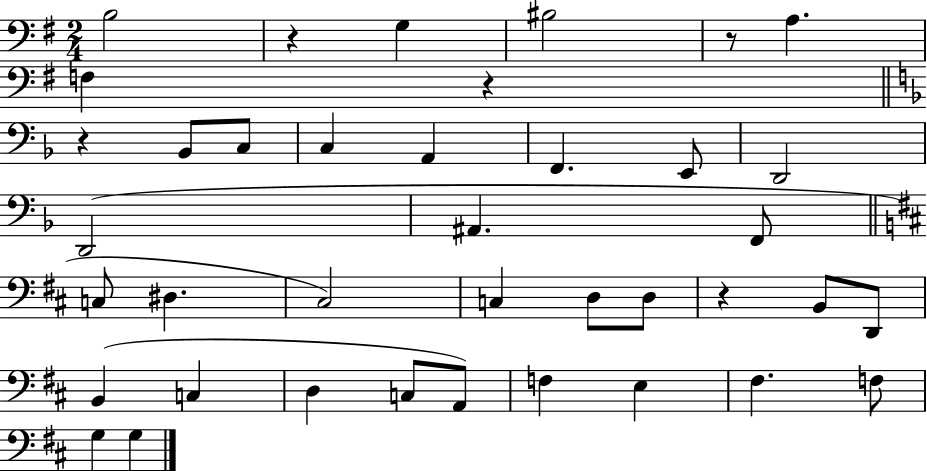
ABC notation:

X:1
T:
M:2/4
L:1/8
K:G clef=bass
B,4 | z2 G,2 | ^B,4 | z A,3 |
=F,2 z2 ||
K:F clef=bass
z2 B,, C, | C,2 A,,2 | F,,3 E,, | D,,4 |
(D,,4 | ^A,,3 F,, ||
K:D clef=bass
=C, ^D,3 | C,4) | =C,2 D, D, | z2 B,, D,, |
(B,,2 =C,2 | D,2 =C, A,,) | =F,2 E,2 | F,3 =F, |
G,2 G,2 |]